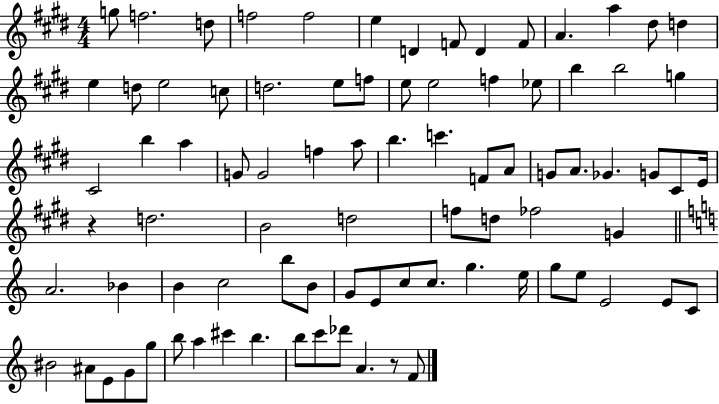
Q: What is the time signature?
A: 4/4